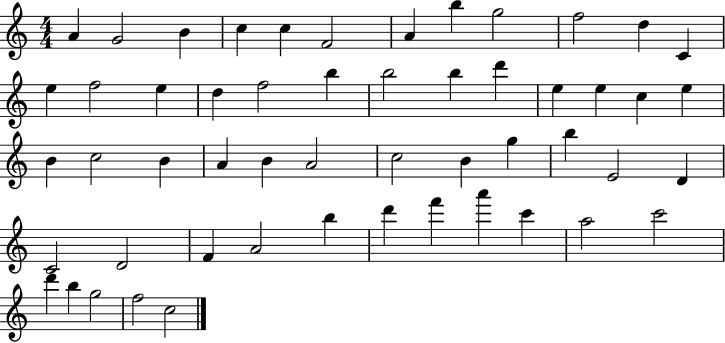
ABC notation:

X:1
T:
M:4/4
L:1/8
K:C
A2 G4 B2 | c2 c2 F4 | A2 b2 g4 | f4 d2 C2 |
e2 f4 e2 | d2 f4 b2 | b4 b2 d'2 | e2 e2 c2 e2 |
B2 c4 B2 | A2 B2 A4 | c4 B2 g2 | b2 E4 D2 |
C4 D4 | F2 A4 b2 | d'2 f'2 a'2 c'2 | a4 c'4 |
d'2 b2 g4 | f4 c4 |]